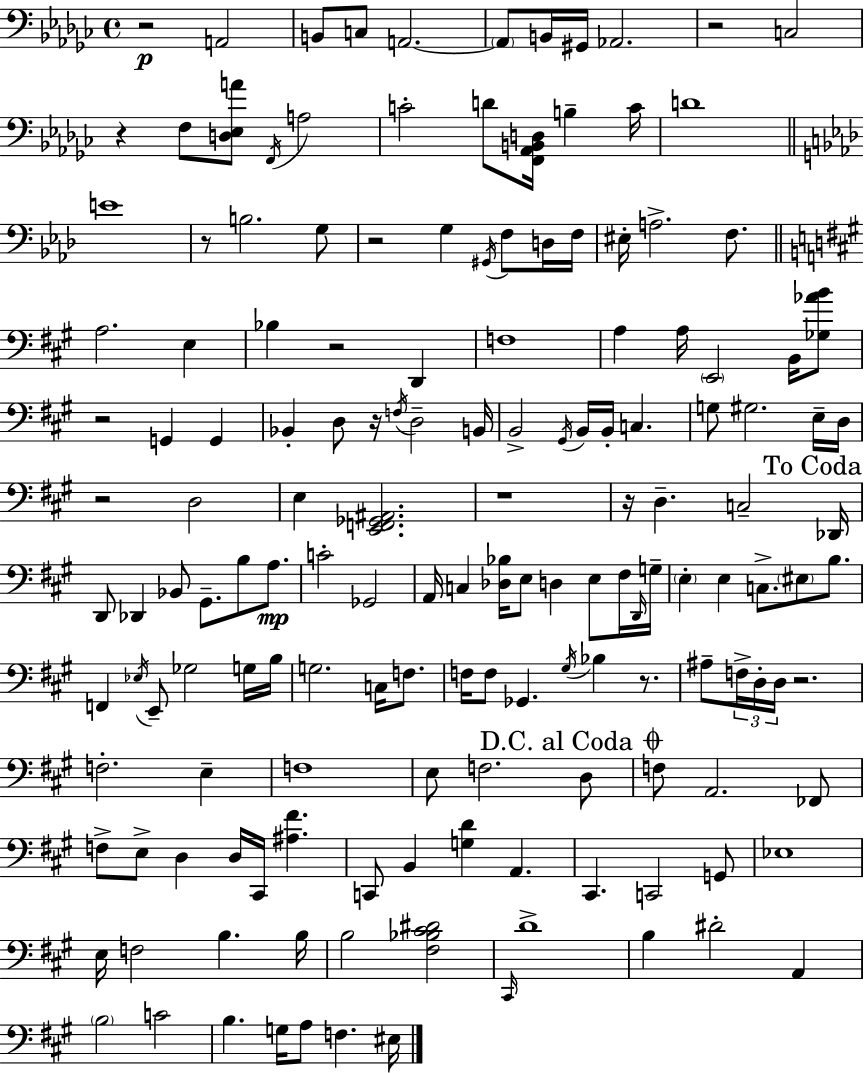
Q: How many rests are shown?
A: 13